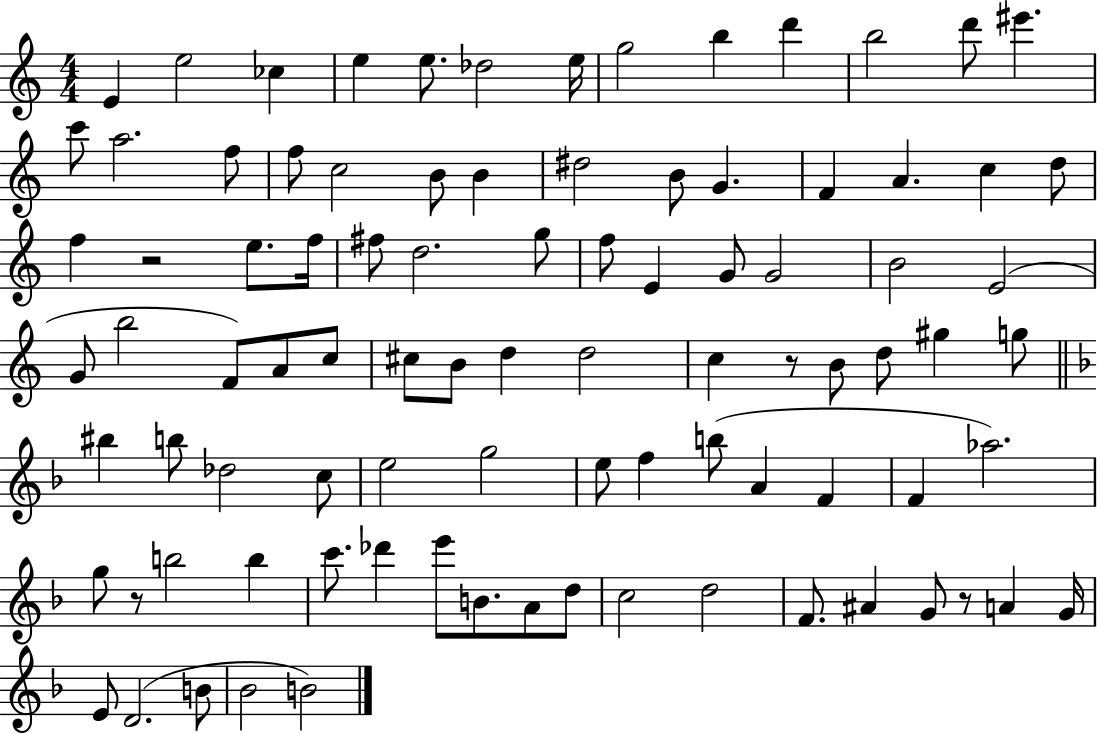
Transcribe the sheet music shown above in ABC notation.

X:1
T:
M:4/4
L:1/8
K:C
E2 e4 _c2 | e2 e3/2 _d4 e/2 | g4 b2 d'2 | b4 d' ^e'3 |
c' a6 f | f c4 B B2 | ^d4 B G3 | F2 A3 c2 d |
f2 z4 e3/2 f/2 | ^f d6 g | f E2 G G4 | B4 (E4 |
G b4 F) A c | ^c B d2 d4 | c2 z B d ^g2 =g ||
K:F
^b2 =b _d4 c | e4 g4 | e f2 (=b A2 F2 | F2 _a6) |
g z =b4 =b2 | c'3/2 _d'2 e' =B3/2 A =d | c4 d4 | F3/2 ^A2 G z =A2 G/2 |
E (D6 =B | B4 =B4) |]